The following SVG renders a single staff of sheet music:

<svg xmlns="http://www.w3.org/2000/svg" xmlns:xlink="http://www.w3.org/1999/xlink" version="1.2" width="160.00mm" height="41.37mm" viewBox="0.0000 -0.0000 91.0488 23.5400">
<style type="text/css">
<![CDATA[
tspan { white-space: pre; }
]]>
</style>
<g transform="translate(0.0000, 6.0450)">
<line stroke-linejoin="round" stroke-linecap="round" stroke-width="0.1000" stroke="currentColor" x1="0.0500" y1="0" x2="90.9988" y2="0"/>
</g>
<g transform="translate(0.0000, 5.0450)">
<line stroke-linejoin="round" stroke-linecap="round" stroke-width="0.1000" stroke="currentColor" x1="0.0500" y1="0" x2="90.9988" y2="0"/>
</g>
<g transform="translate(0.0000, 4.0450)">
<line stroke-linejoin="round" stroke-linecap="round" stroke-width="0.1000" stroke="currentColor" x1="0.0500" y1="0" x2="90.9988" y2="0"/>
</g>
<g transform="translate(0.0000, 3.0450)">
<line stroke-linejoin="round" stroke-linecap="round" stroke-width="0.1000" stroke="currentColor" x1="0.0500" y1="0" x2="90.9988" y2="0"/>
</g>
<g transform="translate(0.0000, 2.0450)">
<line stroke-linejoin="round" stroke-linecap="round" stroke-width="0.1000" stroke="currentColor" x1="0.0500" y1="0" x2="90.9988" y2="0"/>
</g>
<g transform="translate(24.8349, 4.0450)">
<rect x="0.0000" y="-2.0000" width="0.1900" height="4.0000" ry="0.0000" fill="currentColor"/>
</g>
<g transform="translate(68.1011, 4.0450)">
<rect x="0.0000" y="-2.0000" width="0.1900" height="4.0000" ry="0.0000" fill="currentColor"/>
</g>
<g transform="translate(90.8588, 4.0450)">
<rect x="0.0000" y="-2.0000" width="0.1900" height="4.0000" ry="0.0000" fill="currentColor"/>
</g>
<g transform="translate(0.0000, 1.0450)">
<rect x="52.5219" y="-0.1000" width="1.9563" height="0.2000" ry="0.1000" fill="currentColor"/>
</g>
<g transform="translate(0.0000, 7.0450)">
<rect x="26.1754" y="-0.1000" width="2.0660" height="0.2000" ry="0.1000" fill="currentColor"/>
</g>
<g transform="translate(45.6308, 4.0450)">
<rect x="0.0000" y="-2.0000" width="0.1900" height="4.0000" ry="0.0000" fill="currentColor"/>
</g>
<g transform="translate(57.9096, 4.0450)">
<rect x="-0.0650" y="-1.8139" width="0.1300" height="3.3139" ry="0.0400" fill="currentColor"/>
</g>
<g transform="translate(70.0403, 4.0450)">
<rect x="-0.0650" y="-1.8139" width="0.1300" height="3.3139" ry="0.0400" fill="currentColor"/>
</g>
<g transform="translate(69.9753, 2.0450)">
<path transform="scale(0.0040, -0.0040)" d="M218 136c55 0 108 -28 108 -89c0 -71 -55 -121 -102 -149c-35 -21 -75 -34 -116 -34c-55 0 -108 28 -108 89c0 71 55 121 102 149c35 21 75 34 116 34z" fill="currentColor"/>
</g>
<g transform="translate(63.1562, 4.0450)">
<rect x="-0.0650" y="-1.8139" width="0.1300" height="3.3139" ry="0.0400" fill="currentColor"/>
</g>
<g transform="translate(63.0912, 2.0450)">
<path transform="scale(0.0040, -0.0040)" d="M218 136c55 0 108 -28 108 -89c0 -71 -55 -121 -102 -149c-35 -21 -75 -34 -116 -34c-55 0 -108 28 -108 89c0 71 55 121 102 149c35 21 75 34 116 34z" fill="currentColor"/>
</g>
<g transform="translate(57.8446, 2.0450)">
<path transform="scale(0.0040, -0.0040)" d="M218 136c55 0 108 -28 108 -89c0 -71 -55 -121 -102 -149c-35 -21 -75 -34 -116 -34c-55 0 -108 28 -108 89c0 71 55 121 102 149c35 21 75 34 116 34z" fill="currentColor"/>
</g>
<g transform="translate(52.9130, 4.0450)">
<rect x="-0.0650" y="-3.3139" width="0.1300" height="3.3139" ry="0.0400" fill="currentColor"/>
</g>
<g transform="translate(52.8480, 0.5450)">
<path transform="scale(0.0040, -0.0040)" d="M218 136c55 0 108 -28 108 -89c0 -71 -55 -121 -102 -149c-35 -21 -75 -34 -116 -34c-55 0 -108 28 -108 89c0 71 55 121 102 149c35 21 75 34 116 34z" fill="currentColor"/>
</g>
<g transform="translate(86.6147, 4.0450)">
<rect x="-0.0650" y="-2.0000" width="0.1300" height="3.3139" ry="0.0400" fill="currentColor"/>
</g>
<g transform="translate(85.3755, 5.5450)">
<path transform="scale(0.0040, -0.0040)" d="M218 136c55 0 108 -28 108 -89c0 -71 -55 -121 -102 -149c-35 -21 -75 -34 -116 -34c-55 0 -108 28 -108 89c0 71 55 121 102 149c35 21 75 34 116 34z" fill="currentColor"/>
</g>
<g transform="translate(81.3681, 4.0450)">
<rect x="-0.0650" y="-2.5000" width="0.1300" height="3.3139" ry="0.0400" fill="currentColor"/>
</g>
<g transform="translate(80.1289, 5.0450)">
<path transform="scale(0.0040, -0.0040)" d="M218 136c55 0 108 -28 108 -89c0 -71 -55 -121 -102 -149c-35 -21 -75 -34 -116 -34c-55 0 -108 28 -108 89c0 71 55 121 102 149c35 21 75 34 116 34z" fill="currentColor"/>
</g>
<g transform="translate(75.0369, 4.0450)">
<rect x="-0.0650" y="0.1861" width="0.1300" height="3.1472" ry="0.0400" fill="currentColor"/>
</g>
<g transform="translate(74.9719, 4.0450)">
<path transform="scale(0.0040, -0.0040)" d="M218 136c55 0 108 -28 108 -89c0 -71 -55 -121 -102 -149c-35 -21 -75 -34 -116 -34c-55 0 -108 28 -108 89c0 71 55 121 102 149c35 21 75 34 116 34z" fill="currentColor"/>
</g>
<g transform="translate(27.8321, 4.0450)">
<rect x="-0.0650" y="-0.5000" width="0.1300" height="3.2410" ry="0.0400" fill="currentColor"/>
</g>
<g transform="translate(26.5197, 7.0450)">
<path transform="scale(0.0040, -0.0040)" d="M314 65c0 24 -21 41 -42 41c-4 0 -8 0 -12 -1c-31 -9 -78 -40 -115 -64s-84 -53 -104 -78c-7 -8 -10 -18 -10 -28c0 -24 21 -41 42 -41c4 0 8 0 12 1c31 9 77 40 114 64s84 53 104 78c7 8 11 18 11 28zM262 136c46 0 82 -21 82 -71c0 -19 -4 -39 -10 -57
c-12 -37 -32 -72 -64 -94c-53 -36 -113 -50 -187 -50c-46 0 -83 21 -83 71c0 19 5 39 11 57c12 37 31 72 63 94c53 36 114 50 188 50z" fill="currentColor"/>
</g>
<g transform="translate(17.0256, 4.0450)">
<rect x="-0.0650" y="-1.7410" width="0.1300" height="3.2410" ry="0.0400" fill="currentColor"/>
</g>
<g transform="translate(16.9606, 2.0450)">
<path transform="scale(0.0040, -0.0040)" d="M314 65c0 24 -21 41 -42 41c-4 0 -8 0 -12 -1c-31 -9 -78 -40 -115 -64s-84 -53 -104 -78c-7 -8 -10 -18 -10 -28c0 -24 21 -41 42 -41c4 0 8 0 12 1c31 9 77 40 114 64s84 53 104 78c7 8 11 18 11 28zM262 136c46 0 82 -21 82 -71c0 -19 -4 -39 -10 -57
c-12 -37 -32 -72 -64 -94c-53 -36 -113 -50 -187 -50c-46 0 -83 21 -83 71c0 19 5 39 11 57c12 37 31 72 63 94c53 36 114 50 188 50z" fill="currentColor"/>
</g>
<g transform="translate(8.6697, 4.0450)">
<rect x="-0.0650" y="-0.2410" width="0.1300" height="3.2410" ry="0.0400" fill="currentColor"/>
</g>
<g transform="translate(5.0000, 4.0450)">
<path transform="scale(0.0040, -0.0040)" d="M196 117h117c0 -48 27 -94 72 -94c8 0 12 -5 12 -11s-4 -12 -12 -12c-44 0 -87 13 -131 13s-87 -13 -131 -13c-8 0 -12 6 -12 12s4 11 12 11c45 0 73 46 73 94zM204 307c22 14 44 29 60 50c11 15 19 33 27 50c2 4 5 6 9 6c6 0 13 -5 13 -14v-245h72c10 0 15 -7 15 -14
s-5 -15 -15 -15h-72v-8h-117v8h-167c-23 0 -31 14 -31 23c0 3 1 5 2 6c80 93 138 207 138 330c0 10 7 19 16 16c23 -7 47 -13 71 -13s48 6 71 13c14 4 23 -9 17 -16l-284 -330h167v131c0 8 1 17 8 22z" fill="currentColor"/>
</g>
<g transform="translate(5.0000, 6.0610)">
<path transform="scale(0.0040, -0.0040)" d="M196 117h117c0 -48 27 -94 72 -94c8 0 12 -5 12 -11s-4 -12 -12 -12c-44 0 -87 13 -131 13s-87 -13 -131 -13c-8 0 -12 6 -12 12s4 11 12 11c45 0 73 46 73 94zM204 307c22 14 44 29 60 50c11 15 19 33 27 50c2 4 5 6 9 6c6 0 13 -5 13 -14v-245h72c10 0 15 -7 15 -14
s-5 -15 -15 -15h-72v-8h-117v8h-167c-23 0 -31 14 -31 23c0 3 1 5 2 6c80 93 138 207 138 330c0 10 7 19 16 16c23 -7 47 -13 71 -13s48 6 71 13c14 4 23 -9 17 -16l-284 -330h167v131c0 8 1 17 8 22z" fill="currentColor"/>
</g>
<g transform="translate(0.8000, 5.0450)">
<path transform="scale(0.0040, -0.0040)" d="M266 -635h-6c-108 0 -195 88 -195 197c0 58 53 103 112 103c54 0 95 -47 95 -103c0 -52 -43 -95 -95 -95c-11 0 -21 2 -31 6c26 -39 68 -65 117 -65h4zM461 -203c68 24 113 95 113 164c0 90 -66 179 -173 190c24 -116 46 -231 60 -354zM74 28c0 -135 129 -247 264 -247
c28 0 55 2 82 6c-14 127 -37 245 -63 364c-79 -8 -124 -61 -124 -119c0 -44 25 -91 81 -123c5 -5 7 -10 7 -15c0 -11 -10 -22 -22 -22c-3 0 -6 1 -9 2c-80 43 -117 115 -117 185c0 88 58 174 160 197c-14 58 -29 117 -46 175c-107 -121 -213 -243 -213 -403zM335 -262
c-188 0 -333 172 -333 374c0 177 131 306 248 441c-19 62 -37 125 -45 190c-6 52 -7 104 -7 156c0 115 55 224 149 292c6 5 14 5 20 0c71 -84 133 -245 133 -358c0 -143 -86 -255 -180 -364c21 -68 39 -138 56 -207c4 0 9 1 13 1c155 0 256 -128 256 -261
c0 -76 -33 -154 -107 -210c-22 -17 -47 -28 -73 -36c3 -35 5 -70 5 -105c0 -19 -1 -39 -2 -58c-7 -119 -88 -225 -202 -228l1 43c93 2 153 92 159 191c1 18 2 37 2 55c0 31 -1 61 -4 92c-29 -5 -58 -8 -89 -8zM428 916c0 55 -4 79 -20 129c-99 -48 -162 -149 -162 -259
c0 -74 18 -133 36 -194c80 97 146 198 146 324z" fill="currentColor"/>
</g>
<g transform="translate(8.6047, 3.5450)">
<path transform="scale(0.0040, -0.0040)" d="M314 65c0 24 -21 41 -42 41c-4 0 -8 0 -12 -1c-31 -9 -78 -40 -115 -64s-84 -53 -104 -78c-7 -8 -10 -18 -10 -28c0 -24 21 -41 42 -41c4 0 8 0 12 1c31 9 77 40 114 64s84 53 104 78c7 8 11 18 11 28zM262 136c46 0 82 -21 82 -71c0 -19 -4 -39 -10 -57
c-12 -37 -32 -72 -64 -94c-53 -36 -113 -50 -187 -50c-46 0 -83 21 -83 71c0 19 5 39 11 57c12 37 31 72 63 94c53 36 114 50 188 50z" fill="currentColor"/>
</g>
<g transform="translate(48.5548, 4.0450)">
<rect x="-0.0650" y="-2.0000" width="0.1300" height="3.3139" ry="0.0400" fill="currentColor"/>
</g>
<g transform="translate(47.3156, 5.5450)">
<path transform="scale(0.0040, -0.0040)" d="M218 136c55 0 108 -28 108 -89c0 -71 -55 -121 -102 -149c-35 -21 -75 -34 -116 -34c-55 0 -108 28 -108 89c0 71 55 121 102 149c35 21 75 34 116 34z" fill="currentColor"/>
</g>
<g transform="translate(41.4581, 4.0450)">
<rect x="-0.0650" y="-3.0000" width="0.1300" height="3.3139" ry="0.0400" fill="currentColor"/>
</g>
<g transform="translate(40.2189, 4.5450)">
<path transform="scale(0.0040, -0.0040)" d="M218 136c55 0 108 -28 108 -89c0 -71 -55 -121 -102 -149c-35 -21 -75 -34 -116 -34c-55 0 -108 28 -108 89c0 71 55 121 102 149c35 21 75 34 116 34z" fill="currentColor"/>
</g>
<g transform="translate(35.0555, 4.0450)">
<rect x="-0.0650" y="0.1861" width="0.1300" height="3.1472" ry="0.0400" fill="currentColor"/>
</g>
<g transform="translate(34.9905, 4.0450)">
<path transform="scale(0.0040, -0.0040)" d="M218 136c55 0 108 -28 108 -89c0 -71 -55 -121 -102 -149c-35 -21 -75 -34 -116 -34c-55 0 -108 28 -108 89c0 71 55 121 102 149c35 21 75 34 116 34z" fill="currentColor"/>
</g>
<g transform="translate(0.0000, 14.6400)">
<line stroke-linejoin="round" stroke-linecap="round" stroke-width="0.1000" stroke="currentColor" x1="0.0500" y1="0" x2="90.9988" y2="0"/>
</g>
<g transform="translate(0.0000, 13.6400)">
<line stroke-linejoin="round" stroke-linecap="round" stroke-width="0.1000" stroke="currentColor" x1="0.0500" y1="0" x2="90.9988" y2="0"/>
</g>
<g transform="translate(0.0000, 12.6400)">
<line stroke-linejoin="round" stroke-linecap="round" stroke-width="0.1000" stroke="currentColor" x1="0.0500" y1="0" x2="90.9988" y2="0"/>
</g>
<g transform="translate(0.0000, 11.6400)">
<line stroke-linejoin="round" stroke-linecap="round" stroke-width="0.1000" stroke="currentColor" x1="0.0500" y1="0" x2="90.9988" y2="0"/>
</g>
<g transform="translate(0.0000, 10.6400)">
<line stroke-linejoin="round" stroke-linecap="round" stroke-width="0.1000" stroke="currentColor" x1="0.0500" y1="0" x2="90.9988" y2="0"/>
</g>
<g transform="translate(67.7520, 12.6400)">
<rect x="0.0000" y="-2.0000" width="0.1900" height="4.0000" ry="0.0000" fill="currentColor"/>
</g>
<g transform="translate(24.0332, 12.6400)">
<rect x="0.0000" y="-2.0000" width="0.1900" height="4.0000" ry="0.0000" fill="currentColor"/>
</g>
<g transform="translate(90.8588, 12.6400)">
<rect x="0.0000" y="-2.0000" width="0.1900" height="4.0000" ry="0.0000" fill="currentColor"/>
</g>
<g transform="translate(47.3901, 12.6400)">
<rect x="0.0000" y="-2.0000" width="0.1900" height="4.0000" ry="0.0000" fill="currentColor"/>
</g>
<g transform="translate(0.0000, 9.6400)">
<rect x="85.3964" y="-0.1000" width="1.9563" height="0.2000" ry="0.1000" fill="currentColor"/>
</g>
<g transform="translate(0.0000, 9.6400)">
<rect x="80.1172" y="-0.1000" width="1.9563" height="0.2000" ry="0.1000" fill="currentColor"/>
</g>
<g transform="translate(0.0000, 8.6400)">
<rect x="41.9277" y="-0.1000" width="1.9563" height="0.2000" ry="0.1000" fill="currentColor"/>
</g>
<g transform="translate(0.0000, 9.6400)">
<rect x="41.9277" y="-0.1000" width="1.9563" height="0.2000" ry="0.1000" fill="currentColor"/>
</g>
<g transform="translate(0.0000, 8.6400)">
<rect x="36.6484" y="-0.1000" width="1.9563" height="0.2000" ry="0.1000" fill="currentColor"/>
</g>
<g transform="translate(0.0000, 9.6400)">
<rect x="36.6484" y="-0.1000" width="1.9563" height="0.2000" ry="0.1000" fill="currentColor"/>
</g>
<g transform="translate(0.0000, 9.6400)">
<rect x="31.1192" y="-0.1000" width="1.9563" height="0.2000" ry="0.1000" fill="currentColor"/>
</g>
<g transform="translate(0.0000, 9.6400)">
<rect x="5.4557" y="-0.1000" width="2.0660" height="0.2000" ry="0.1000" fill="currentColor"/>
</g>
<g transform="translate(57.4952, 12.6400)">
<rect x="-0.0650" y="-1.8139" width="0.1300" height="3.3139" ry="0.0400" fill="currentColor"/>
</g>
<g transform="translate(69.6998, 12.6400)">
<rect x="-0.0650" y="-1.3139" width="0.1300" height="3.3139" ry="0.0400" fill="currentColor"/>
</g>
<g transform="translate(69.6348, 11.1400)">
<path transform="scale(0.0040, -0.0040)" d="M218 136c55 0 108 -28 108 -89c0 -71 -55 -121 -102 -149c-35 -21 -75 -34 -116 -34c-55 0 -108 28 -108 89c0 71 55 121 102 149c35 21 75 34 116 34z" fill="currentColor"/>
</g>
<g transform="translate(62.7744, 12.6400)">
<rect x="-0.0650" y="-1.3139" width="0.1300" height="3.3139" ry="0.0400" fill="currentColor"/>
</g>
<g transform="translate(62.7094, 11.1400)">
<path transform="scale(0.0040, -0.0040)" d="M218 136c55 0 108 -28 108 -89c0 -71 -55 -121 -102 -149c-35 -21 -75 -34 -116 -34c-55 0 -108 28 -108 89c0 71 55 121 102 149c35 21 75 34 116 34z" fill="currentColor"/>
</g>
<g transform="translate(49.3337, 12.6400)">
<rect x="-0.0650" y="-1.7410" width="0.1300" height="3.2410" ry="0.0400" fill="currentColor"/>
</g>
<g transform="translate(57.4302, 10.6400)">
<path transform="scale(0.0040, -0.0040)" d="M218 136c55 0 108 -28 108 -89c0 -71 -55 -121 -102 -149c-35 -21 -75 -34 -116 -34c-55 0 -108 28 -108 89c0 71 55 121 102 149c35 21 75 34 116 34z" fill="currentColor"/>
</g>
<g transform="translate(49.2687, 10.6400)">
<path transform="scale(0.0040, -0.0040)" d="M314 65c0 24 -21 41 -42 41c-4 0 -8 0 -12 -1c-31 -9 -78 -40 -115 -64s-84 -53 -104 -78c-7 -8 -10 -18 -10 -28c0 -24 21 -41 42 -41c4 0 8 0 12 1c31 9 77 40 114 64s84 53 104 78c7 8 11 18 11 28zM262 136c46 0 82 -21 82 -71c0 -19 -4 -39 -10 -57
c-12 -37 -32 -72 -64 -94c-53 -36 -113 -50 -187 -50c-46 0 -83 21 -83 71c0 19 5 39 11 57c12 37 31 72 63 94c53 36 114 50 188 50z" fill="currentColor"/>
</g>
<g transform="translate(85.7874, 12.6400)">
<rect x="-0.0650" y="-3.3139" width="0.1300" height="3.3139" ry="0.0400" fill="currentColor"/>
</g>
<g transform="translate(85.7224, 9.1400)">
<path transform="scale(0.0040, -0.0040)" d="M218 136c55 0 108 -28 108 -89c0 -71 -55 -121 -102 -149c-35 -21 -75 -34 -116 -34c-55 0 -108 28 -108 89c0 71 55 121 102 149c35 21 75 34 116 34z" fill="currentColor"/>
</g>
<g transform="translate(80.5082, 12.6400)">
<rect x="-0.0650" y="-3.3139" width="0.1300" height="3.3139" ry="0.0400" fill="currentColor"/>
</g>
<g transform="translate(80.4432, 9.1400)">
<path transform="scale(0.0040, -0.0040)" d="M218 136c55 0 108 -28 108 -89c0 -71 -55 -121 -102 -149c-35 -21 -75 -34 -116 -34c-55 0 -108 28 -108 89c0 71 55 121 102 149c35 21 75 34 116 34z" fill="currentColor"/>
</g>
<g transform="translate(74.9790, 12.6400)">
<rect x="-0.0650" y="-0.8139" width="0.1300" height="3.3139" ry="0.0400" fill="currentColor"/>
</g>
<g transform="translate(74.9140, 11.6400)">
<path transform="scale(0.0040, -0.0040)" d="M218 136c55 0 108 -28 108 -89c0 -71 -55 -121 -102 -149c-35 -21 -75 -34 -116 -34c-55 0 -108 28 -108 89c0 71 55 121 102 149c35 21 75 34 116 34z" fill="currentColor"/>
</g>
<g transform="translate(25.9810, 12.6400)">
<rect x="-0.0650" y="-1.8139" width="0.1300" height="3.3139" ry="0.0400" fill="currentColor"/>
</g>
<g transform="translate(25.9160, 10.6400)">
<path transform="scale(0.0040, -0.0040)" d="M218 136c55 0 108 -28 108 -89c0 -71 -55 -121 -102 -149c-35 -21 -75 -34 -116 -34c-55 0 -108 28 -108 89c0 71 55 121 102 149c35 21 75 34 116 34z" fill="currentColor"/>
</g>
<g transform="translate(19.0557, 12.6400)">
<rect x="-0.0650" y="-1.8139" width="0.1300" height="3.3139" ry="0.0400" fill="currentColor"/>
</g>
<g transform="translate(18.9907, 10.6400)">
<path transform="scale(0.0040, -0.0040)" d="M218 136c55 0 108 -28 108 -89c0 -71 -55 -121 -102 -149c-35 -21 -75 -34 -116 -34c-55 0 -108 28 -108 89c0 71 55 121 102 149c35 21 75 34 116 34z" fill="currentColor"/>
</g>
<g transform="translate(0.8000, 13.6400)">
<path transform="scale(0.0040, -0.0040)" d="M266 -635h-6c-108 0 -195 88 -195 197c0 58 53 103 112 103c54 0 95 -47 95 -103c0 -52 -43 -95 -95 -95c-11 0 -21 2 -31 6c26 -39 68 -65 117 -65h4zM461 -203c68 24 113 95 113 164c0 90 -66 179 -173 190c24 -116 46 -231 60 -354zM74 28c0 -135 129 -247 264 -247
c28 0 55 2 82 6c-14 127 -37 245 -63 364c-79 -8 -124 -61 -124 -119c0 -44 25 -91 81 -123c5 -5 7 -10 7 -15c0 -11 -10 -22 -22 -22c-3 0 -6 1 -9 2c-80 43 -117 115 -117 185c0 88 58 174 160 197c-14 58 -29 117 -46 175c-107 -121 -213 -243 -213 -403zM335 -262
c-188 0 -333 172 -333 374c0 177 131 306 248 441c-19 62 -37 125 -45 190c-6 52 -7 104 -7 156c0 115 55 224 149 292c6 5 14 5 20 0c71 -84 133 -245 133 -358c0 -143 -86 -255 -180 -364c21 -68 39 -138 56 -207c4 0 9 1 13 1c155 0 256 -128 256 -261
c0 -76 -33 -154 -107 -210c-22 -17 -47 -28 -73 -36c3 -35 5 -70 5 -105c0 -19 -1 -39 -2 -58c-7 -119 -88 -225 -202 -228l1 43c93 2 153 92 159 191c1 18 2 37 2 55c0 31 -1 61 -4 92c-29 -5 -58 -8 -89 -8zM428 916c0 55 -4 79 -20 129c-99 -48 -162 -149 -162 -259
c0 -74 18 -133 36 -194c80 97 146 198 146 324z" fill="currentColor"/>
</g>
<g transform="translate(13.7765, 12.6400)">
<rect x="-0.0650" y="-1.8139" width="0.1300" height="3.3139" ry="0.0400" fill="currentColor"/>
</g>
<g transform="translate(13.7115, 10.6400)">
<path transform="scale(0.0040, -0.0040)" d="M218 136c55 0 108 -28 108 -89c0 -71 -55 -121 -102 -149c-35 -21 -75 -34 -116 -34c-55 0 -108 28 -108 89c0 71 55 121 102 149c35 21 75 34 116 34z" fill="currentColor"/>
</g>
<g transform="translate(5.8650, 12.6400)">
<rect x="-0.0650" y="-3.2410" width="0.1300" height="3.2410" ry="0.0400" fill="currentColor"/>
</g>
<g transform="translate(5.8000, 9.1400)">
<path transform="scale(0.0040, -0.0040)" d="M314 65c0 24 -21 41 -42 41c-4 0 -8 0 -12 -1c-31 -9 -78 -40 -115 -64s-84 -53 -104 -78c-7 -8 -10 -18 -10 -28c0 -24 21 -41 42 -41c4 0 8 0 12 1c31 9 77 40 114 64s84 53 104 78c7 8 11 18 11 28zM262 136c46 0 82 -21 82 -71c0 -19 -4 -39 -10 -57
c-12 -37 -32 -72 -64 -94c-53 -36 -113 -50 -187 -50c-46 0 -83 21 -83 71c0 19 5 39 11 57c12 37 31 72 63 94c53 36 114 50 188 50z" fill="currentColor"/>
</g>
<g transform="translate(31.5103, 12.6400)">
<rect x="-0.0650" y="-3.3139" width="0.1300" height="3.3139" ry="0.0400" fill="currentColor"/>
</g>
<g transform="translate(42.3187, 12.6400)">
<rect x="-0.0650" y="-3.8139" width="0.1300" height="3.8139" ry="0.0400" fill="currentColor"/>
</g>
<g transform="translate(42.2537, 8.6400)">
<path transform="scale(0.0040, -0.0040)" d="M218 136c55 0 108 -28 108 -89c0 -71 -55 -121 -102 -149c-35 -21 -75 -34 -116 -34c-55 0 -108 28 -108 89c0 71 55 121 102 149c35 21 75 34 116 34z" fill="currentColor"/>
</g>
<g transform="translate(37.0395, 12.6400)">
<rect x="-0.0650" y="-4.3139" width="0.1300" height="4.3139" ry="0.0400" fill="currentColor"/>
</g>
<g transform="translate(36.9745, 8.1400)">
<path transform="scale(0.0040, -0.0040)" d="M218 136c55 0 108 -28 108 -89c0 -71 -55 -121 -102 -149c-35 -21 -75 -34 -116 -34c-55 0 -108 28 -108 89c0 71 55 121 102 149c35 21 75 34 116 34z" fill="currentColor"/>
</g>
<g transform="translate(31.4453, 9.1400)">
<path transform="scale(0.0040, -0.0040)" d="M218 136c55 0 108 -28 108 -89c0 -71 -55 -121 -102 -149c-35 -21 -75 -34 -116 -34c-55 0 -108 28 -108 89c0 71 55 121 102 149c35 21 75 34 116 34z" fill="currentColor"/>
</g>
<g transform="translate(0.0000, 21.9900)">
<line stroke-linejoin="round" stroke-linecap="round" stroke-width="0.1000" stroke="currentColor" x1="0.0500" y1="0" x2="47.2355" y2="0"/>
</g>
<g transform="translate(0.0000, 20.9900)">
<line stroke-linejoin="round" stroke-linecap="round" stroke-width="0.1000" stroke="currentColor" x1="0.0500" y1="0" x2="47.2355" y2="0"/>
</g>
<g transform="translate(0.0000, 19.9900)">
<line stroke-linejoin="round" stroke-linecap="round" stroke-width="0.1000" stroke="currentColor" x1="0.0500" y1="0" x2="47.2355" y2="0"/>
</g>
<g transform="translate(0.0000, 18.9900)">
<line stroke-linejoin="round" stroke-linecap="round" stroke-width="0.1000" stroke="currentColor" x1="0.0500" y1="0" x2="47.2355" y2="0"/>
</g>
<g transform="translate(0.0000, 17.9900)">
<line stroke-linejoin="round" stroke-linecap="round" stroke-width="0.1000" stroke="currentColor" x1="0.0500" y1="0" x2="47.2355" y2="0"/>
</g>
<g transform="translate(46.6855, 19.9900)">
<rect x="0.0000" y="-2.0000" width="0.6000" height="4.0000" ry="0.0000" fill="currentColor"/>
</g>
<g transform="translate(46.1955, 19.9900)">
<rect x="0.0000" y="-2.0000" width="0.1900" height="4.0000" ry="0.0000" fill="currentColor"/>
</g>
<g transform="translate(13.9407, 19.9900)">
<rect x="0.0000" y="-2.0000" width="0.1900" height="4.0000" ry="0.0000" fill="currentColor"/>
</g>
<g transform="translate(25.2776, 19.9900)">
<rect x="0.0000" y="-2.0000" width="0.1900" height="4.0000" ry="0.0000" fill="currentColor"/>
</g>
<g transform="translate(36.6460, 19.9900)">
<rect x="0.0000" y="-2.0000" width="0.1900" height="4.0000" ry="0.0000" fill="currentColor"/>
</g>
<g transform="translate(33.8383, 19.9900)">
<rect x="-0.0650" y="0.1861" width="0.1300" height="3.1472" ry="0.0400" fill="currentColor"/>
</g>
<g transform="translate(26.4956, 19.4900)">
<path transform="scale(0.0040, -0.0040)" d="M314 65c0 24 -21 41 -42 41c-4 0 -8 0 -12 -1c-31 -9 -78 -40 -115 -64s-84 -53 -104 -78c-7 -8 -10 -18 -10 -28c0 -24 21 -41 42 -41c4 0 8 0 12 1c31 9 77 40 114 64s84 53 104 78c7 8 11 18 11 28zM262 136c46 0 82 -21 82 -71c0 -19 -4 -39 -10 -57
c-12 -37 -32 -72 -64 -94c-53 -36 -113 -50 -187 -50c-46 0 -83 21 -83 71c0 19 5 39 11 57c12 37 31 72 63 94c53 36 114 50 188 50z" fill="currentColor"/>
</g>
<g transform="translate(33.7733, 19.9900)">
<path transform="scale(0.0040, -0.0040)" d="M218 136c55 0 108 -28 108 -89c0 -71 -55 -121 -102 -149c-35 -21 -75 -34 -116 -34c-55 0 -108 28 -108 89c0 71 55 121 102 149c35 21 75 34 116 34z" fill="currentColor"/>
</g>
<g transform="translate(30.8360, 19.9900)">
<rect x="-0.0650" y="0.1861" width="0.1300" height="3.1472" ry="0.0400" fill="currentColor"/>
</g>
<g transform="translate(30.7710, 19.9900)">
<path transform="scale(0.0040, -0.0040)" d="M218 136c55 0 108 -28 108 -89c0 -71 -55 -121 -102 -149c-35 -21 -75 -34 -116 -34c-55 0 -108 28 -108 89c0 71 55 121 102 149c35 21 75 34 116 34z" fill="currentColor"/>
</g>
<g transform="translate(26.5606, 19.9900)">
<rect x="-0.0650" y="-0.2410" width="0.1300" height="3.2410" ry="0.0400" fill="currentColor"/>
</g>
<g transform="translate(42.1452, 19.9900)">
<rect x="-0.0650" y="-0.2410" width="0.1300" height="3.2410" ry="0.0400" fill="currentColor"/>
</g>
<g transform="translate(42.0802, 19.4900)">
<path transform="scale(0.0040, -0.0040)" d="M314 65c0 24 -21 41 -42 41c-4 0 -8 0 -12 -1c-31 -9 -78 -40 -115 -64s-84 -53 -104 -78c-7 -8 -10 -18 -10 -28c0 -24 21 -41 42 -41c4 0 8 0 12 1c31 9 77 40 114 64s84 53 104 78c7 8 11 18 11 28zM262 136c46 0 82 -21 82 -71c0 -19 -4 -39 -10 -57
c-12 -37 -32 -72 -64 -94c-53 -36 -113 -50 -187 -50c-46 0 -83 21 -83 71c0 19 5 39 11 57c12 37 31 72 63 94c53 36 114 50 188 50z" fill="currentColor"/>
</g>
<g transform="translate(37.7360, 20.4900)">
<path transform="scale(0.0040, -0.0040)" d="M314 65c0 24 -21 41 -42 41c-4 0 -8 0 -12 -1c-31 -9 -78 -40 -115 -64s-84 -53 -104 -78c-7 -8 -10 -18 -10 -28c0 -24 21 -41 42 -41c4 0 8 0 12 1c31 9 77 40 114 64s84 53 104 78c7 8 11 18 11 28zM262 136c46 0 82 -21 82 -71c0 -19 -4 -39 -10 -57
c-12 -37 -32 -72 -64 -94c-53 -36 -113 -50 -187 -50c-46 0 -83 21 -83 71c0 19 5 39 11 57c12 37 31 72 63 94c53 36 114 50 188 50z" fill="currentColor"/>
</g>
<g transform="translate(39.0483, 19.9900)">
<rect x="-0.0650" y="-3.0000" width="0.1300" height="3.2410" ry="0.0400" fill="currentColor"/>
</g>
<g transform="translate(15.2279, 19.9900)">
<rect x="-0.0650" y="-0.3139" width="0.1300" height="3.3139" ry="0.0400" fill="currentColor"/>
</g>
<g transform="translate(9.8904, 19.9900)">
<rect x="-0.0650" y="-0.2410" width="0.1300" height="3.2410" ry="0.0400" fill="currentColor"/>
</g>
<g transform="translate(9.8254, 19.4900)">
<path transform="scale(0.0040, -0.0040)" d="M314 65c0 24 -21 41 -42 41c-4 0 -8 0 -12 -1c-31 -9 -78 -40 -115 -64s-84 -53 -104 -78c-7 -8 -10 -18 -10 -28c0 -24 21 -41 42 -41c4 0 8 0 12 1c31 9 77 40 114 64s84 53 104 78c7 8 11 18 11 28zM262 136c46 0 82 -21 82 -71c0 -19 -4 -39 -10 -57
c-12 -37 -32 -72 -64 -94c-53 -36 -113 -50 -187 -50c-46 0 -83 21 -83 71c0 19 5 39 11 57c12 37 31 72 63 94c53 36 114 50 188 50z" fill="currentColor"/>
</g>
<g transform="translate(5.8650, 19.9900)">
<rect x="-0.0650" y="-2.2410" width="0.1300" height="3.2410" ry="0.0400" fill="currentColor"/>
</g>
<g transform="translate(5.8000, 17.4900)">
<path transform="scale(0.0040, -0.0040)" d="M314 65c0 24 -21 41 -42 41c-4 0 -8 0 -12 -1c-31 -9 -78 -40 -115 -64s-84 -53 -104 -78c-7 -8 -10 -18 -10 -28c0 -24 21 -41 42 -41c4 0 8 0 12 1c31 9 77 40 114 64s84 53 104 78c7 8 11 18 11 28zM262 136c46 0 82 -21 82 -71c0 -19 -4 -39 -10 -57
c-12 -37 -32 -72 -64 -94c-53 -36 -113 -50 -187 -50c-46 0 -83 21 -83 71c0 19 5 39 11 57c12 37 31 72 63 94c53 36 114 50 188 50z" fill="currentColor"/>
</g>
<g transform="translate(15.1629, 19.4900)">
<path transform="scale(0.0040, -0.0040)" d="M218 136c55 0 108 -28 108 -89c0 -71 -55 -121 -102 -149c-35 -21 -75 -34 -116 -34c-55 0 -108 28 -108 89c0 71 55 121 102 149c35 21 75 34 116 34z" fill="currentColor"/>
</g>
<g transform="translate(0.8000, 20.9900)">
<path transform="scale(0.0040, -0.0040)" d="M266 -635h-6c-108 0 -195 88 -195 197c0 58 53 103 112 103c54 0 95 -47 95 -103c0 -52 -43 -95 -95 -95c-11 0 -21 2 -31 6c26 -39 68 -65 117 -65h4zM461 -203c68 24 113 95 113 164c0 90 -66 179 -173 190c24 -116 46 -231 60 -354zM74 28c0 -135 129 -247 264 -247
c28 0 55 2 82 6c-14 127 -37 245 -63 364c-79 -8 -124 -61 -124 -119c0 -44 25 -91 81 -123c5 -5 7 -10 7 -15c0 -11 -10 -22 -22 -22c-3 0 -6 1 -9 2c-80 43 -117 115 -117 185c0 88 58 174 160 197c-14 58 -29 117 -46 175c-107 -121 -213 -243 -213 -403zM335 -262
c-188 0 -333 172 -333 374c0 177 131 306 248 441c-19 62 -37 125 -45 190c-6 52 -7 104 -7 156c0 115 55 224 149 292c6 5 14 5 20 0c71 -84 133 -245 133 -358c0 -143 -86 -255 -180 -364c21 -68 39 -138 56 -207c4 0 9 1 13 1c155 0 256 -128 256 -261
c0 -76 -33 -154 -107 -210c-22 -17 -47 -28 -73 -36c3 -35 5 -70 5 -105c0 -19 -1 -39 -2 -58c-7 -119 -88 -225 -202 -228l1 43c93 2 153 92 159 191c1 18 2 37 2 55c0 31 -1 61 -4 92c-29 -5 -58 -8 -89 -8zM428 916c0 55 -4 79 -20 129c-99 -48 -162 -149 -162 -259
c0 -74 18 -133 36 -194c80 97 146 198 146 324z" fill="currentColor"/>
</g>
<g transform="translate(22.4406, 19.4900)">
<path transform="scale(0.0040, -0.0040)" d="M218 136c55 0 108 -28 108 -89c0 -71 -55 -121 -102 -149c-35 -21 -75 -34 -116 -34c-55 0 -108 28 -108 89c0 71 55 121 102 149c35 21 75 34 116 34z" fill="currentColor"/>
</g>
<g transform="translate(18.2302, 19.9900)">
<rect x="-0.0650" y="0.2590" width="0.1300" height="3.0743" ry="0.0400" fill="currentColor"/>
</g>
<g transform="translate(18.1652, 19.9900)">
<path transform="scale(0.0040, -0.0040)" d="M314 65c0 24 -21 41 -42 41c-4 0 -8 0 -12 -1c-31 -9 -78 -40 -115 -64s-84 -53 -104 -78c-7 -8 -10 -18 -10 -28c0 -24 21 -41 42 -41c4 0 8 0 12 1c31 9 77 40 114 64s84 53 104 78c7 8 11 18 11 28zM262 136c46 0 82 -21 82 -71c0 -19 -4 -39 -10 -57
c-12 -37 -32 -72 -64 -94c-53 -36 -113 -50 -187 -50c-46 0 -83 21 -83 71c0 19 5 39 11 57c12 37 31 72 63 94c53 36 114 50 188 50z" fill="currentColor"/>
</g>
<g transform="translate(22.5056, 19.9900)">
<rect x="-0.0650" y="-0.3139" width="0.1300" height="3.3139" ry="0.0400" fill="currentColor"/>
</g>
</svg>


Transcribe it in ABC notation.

X:1
T:
M:4/4
L:1/8
K:C
c4 f4 | C4 B2 A2 | F2 b2 f2 f2 | f2 B2 G2 F2 |
b4 f2 f2 | f2 b2 d'2 c'2 | f4 f2 e2 | e2 d2 b2 b2 |
g4 c4 | c2 B4 c2 | c4 B2 B2 | A4 c4 |]